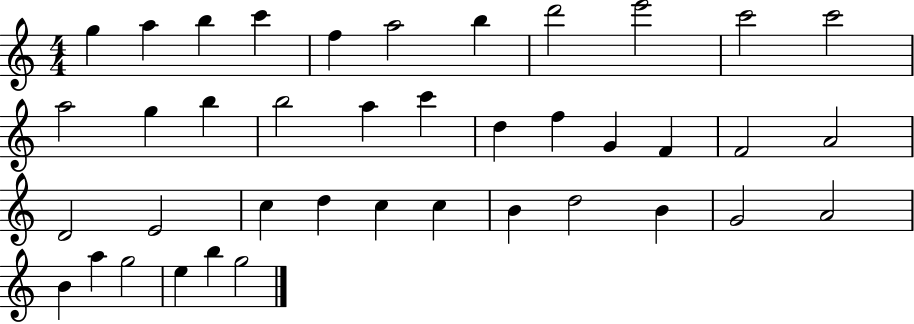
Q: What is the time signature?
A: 4/4